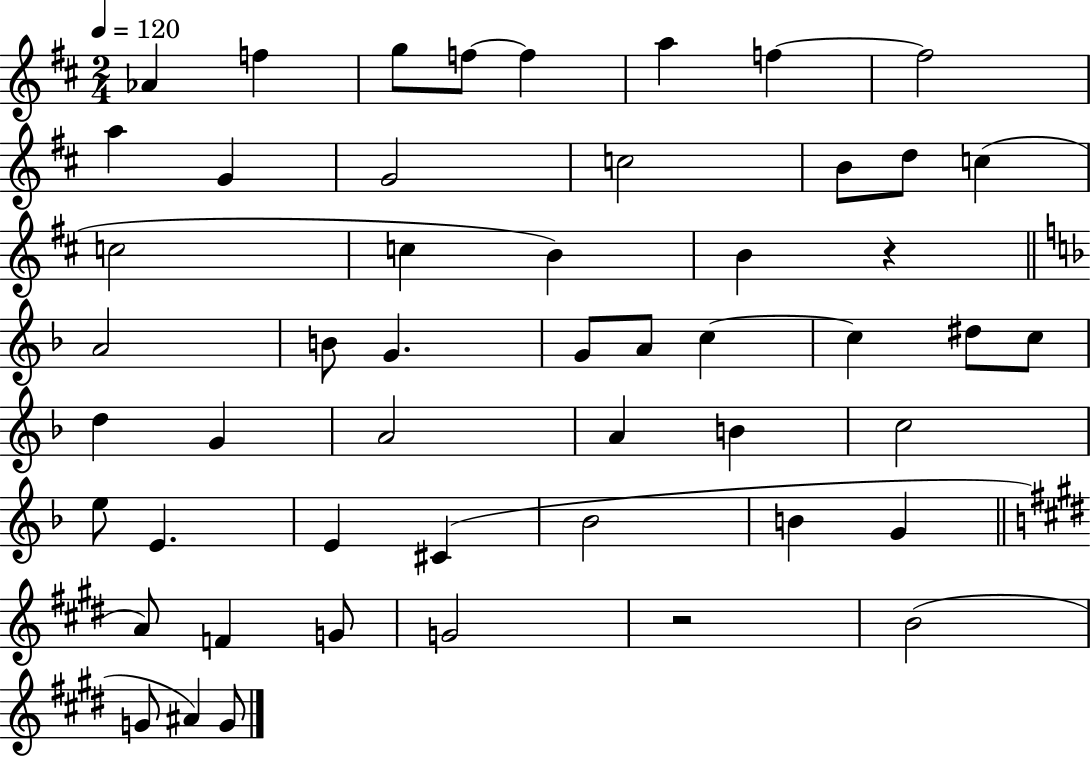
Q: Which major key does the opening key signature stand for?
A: D major